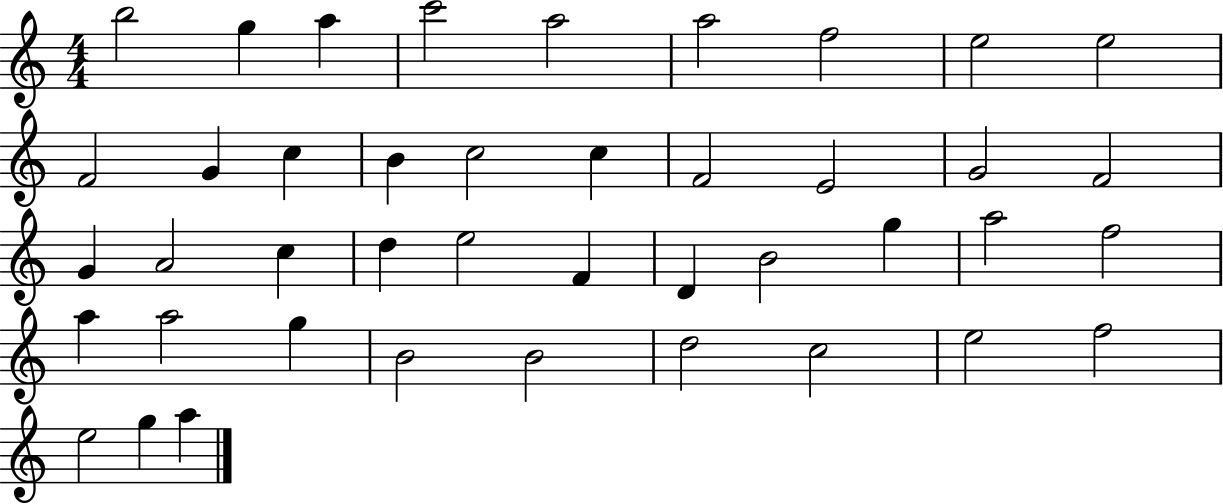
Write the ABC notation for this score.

X:1
T:
M:4/4
L:1/8
K:C
b4 g2 a2 | c'4 a4 | a4 f4 | e4 e4 |
F4 G2 c2 | B2 c4 c2 | F4 E4 | G4 F4 |
G2 A4 c2 | d2 e4 F2 | D2 B4 g2 | a4 f4 |
a2 a4 g2 | B4 B4 | d4 c4 | e4 f4 |
e4 g2 a2 |]